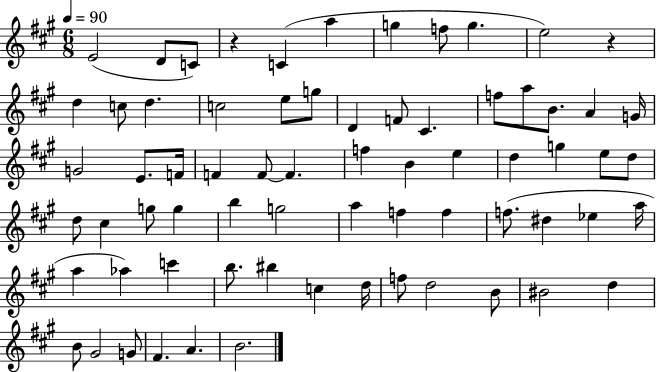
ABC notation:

X:1
T:
M:6/8
L:1/8
Q:1/4=90
K:A
(E4 D =C) | z2 (=C2 a2 | =g2 =f =g3 | e4) z2 |
d2 =c d3 | =c4 e =g | D2 =F C3 | =f a B3/2 A2 =G/2 |
=G4 E3/2 =F/2 | =F2 =F- =F3 | =f2 B2 e2 | d2 =g2 e d |
d c2 =g =g2 | b2 =g4 | a2 =f2 =f2 | (=f3/2 ^d2 _e2 a/2 |
a2 _a2) =c'2 | b3/2 ^b2 =c2 d/2 | =f d4 B | ^B4 d2 |
B G4 =G | F3 A3 | B6 |]